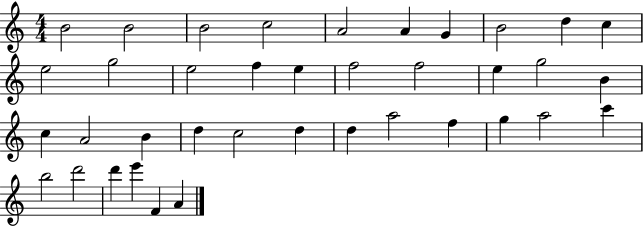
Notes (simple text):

B4/h B4/h B4/h C5/h A4/h A4/q G4/q B4/h D5/q C5/q E5/h G5/h E5/h F5/q E5/q F5/h F5/h E5/q G5/h B4/q C5/q A4/h B4/q D5/q C5/h D5/q D5/q A5/h F5/q G5/q A5/h C6/q B5/h D6/h D6/q E6/q F4/q A4/q